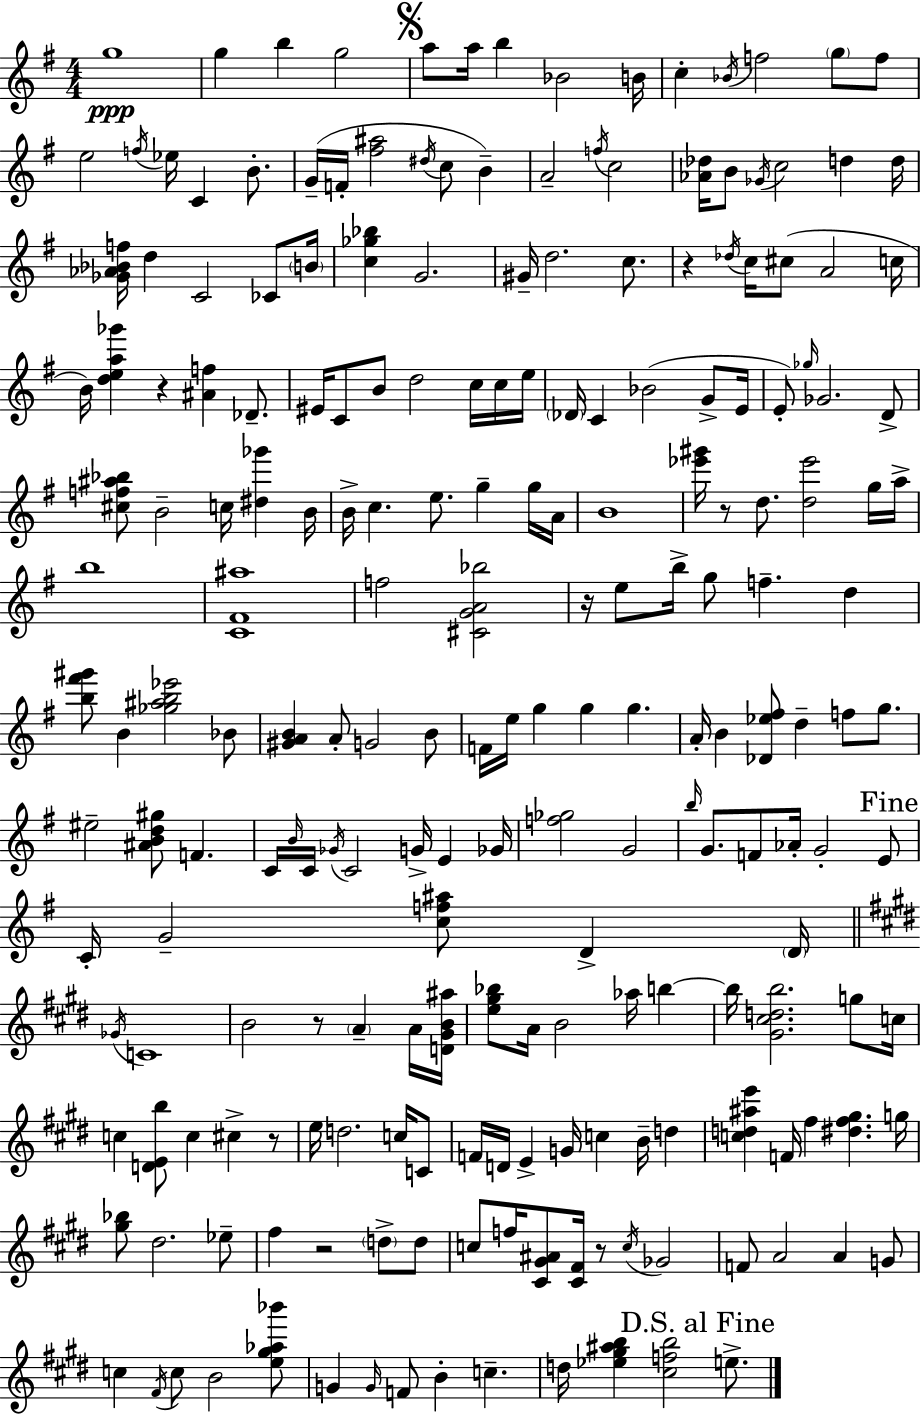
X:1
T:
M:4/4
L:1/8
K:G
!ppp!g8 | g2 b2 g4 !segno!| a a/2 b2 _B4 =B/2 | .c2 {/_B/2} =f4 g =f |
e4 {/=f/2} _e/2 C2 .B3/2 | (!tenuto!G/2 .=F/2 [^f^a]4 {/^d/2} c !tenuto!B2) | !tenuto!A4 {/=f/2} c4 | [_A_d]/2 B {/_G/2} c4 =d2 =d/2 |
[_G_A_B=f]/2 d2 C4 _C =B/2 | [c_g_b]2 =G6 | !tenuto!^G/2 d6 c3/2 | z2 {/_d/2} c/2 (^c A4 =c/2 |
B/2) [dea_g']2 z2 [^A=f]2 !tenuto!_D3/2 | ^E/2 C B d4 c/2 c/2 =e/2 | _D/2 C2 (_B4 !accent!G E/2 | .E) {_g/2} _G6 !accent!D |
[^c=f^a_b] !tenuto!=B4 =c/2 [^d_g']2 =B/2 | !accent!B/2 c3 e3/2 !tenuto!g2 g/2 A/2 | B8 | [_e'^g']/2 z d3/2 [d_e']4 =g/2 !accent!a/2 |
b8 | [CF^a]8 | =f4 [^CGA_b]4 | z/2 e !accent!b/2 g !tenuto!=f3 d2 |
[bf'^g'] B2 [_g^ab_e']4 _B | [^GAB]2 .A =G4 B | =F/2 e/2 g2 g2 g3 | .A/2 B2 [_D_ef] !tenuto!=d2 =f g3/2 |
!tenuto!^e4 [^ABd^g] =F3 | C/2 {B/2} C/2 {/_G/2} C4 !accent!=G/2 E2 _G/2 | [=f_g]4 =G4 | {b/2} G3/2 =F ._A/2 .G4 E "^Fine"|
.C/2 !tenuto!G4 [c=f^a] !accent!D2 D/2 ||
K:E
{/_G/2} =C8 | B4 z !tenuto!A2 A/2 [=DGB^a]/2 | [eg_b] A/2 =B4 _a/2 =b2- | b/2 [Gc=db]6 =g =c/2 |
=c2 [=DEb] =c2 !accent!^c2 z | e/2 =d6 =c/2 =C | =F/2 =D/2 !accent!E2 =G/2 =c2 !tenuto!B/2 =d2 | [=c=d^ae']2 =F/2 ^f2 [^d^fg]3 =g/2 |
[g_b] d6 !tenuto!_e | f2 z4 !accent!=d =d | =c =f/2 [^CG^A] [^C^F]/2 z {/=c/2} _G4 | =F A4 A2 =G |
=c2 {/F/2} =c B4 [eg_a_b'] | =G2 {=G/2} =F .B2 !tenuto!=c3 | =d/2 [_eg^ab]2 [c=fb]4 !accent!=e3/2 "^D.S. al Fine"|]